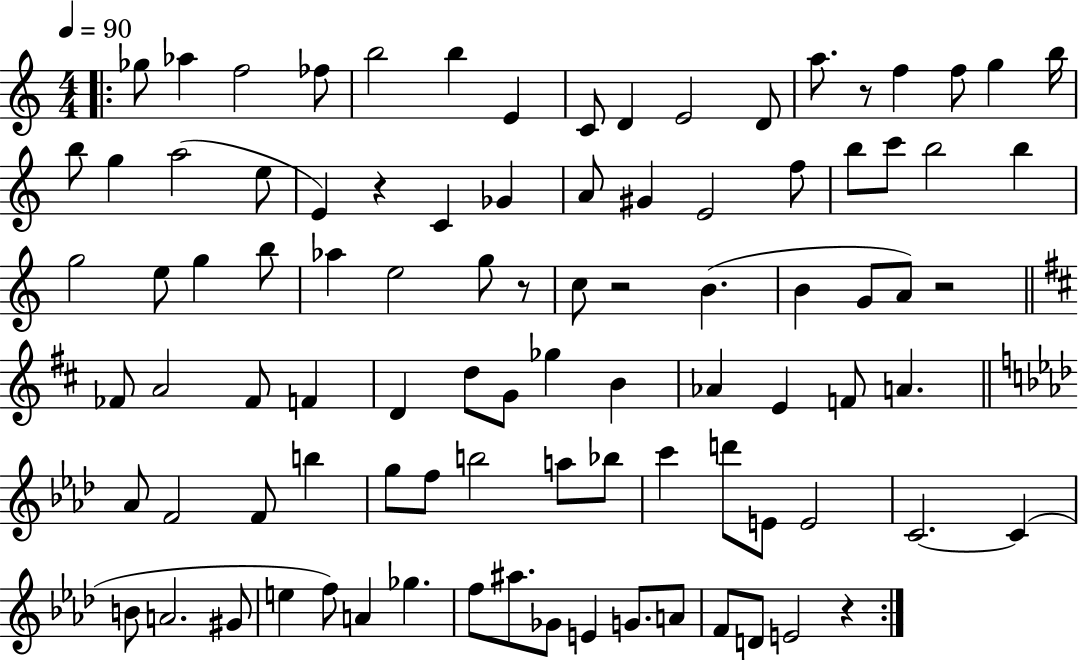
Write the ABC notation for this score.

X:1
T:
M:4/4
L:1/8
Q:1/4=90
K:C
|: _g _a2 f4 _f | b4 b2 E2 | C D2 E4 D | a3/2 z f2 f g2 b/2 |
b g2 (a4 e | E2) z2 C2 _G2 | A ^G2 E4 f | b c' b4 b2 |
g4 e g2 b | _a2 e4 g z | c z4 (B3 | B2 G A) z4 ||
K:Bm
_F A4 _F =F2 | D2 d G _g2 B2 | _A2 E2 =F =A3 ||
K:Fm
A F4 F =b2 | g f =b4 =a _b | c'2 =d' =E =E4 | C6- (C2 |
=B =A6 ^G | =e2 f) =A2 _g3 | f ^a3/2 _G =E2 =G3/2 =A | F =D =E4 z2 :|